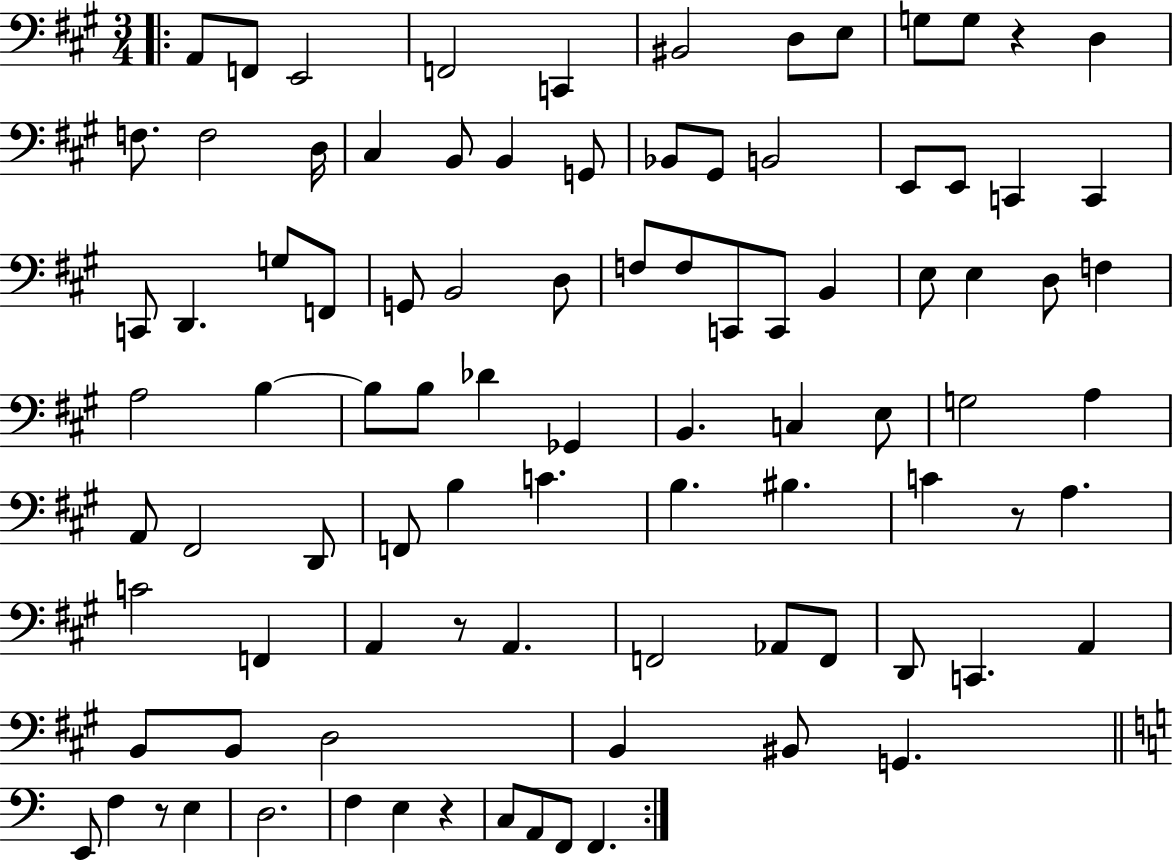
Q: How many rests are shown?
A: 5